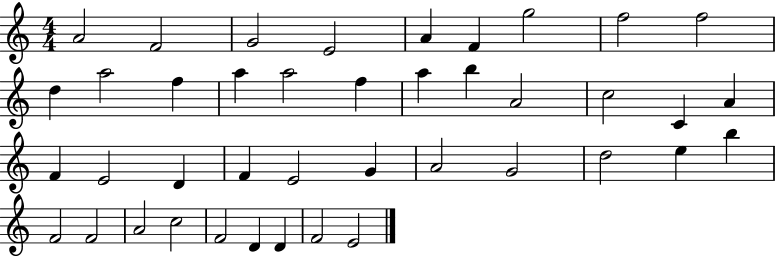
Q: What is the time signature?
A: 4/4